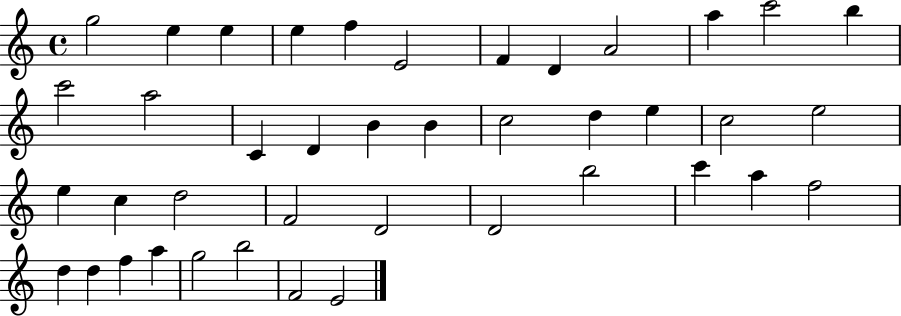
G5/h E5/q E5/q E5/q F5/q E4/h F4/q D4/q A4/h A5/q C6/h B5/q C6/h A5/h C4/q D4/q B4/q B4/q C5/h D5/q E5/q C5/h E5/h E5/q C5/q D5/h F4/h D4/h D4/h B5/h C6/q A5/q F5/h D5/q D5/q F5/q A5/q G5/h B5/h F4/h E4/h